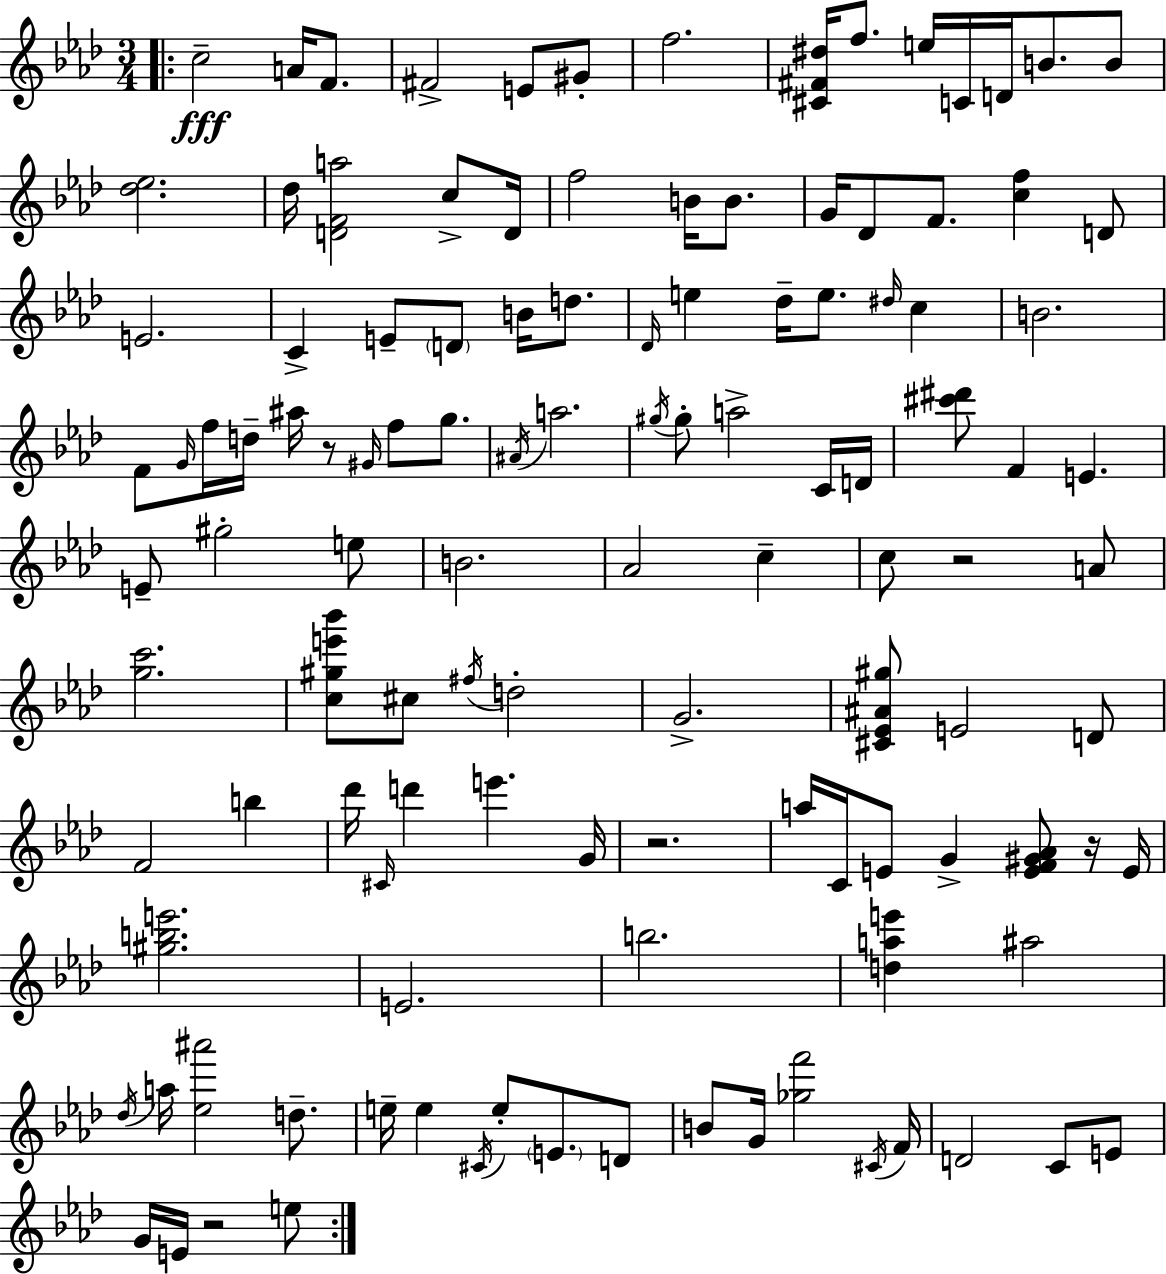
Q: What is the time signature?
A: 3/4